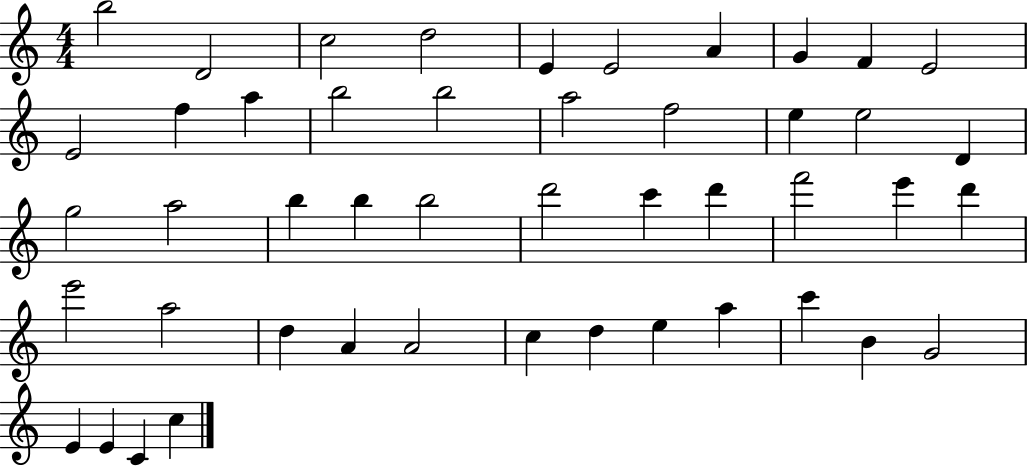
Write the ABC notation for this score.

X:1
T:
M:4/4
L:1/8
K:C
b4 D4 | c4 d4 | E2 E4 A2 | G2 F2 E4 |
E4 f2 a2 | b4 b4 | a4 f4 | e2 e4 D2 |
g4 a4 | b2 b2 b4 | d'4 c'2 d'2 | f'4 e'2 d'2 |
e'4 a4 | d2 A2 A4 | c2 d2 e2 a2 | c'2 B2 G4 |
E2 E2 C2 c2 |]